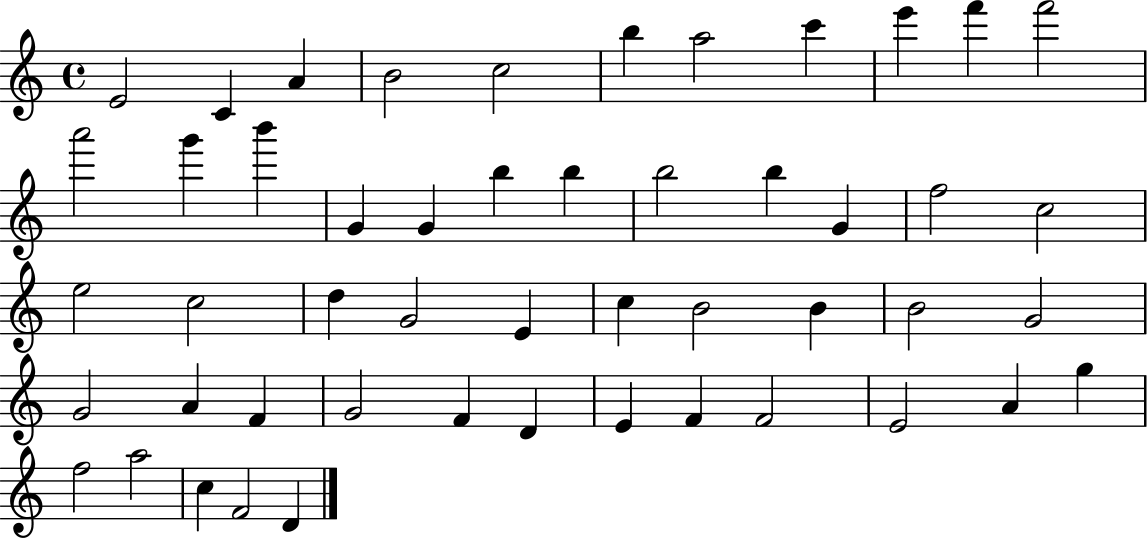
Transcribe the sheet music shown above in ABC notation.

X:1
T:
M:C
L:1/8
K:C
E4 C2 A2 | B4 c4 | b2 a4 c'2 | e'2 f'2 f'4 |
a'4 g'2 b'2 | G2 G2 b2 b2 | b4 b2 G2 | f4 c4 |
e4 c4 | d2 G4 E2 | c2 B4 B2 | B4 G4 |
G4 A2 F2 | G4 F2 D2 | E2 F2 F4 | E4 A2 g2 |
f4 a4 | c2 F4 D2 |]